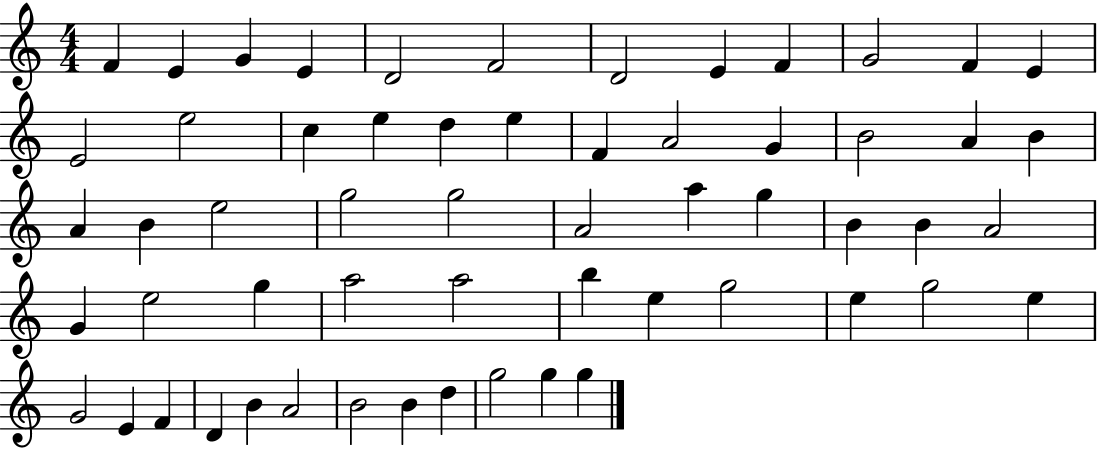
{
  \clef treble
  \numericTimeSignature
  \time 4/4
  \key c \major
  f'4 e'4 g'4 e'4 | d'2 f'2 | d'2 e'4 f'4 | g'2 f'4 e'4 | \break e'2 e''2 | c''4 e''4 d''4 e''4 | f'4 a'2 g'4 | b'2 a'4 b'4 | \break a'4 b'4 e''2 | g''2 g''2 | a'2 a''4 g''4 | b'4 b'4 a'2 | \break g'4 e''2 g''4 | a''2 a''2 | b''4 e''4 g''2 | e''4 g''2 e''4 | \break g'2 e'4 f'4 | d'4 b'4 a'2 | b'2 b'4 d''4 | g''2 g''4 g''4 | \break \bar "|."
}